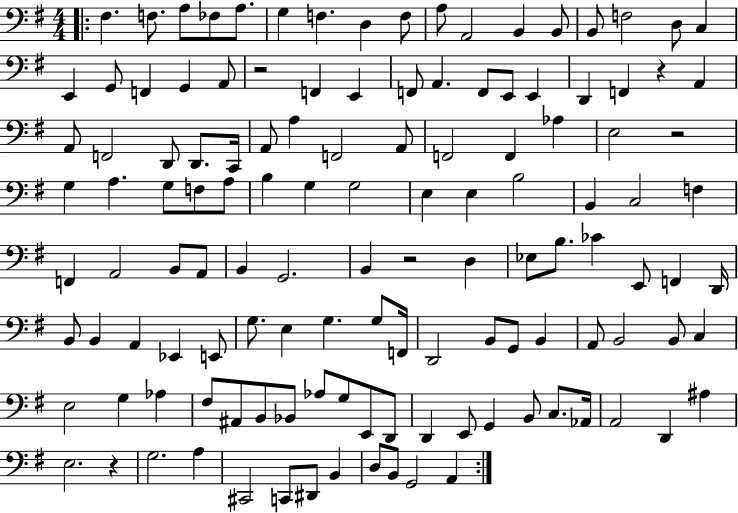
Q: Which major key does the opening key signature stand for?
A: G major